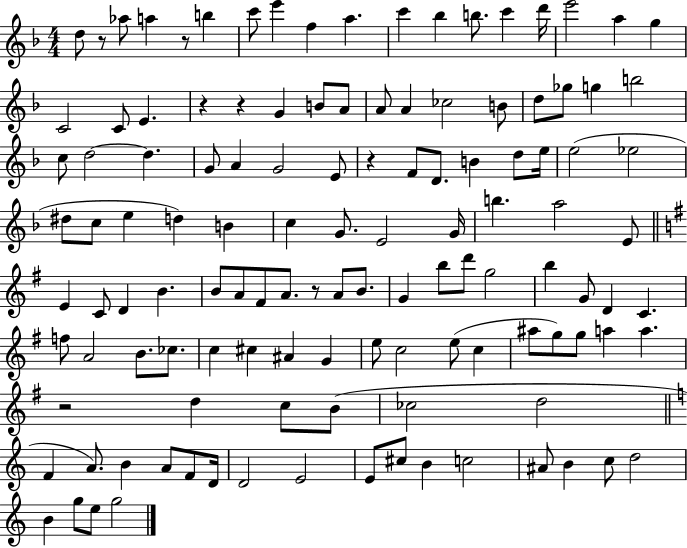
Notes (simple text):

D5/e R/e Ab5/e A5/q R/e B5/q C6/e E6/q F5/q A5/q. C6/q Bb5/q B5/e. C6/q D6/s E6/h A5/q G5/q C4/h C4/e E4/q. R/q R/q G4/q B4/e A4/e A4/e A4/q Cb5/h B4/e D5/e Gb5/e G5/q B5/h C5/e D5/h D5/q. G4/e A4/q G4/h E4/e R/q F4/e D4/e. B4/q D5/e E5/s E5/h Eb5/h D#5/e C5/e E5/q D5/q B4/q C5/q G4/e. E4/h G4/s B5/q. A5/h E4/e E4/q C4/e D4/q B4/q. B4/e A4/e F#4/e A4/e. R/e A4/e B4/e. G4/q B5/e D6/e G5/h B5/q G4/e D4/q C4/q. F5/e A4/h B4/e. Cb5/e. C5/q C#5/q A#4/q G4/q E5/e C5/h E5/e C5/q A#5/e G5/e G5/e A5/q A5/q. R/h D5/q C5/e B4/e Cb5/h D5/h F4/q A4/e. B4/q A4/e F4/e D4/s D4/h E4/h E4/e C#5/e B4/q C5/h A#4/e B4/q C5/e D5/h B4/q G5/e E5/e G5/h